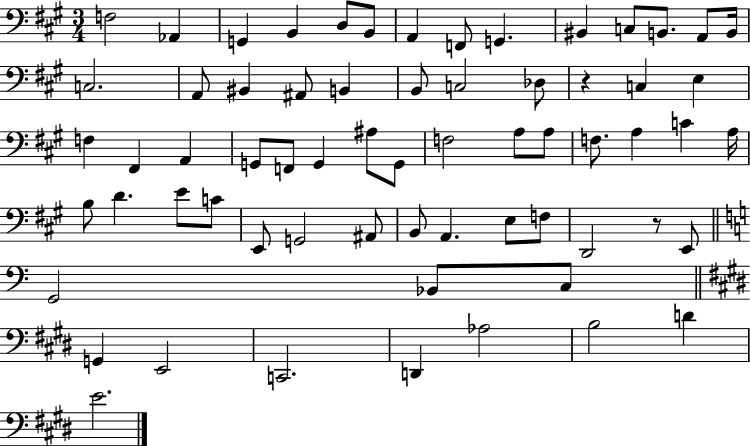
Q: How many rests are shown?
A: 2